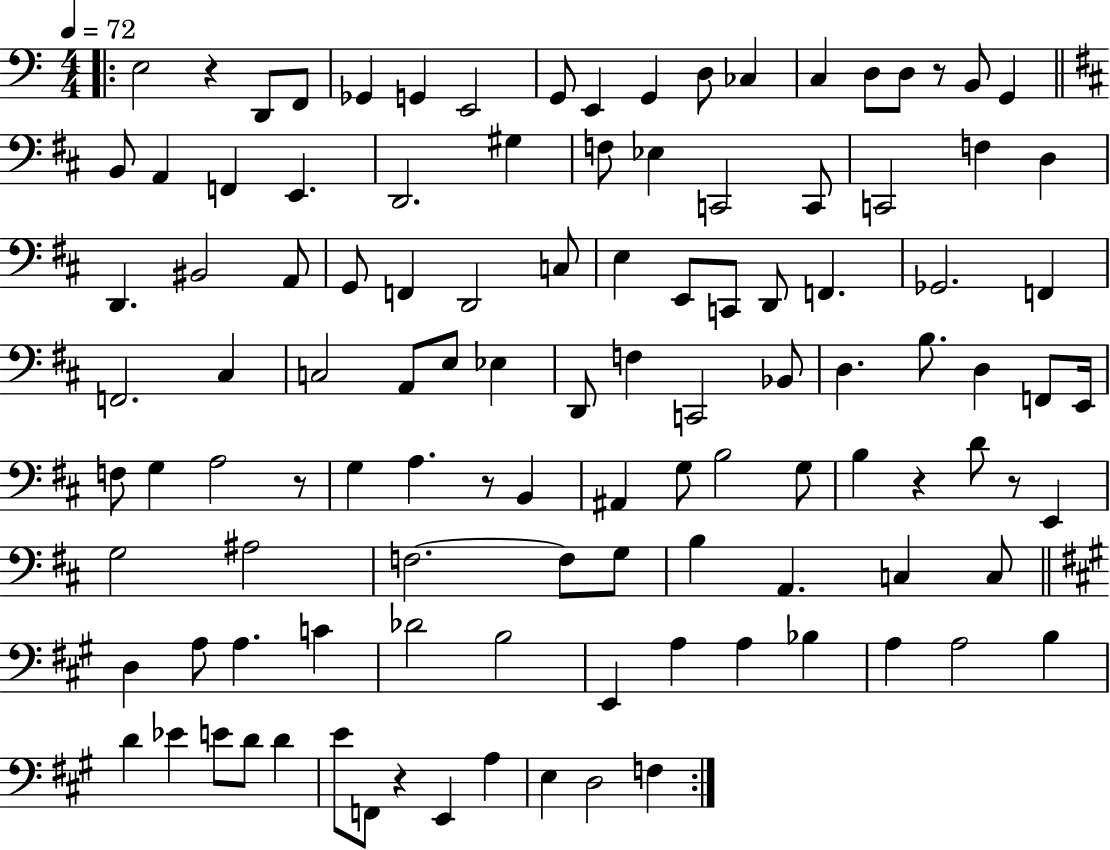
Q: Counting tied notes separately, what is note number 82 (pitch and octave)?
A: A3